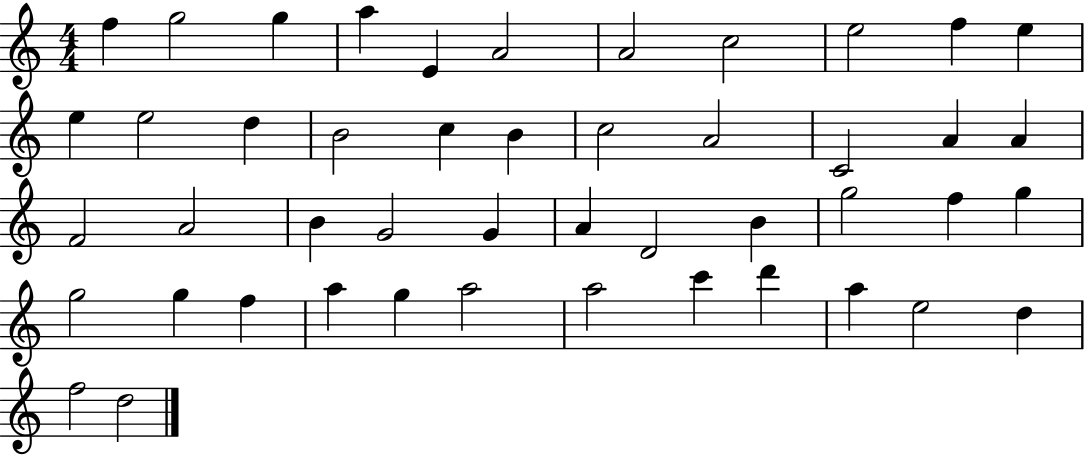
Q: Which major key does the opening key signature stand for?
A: C major